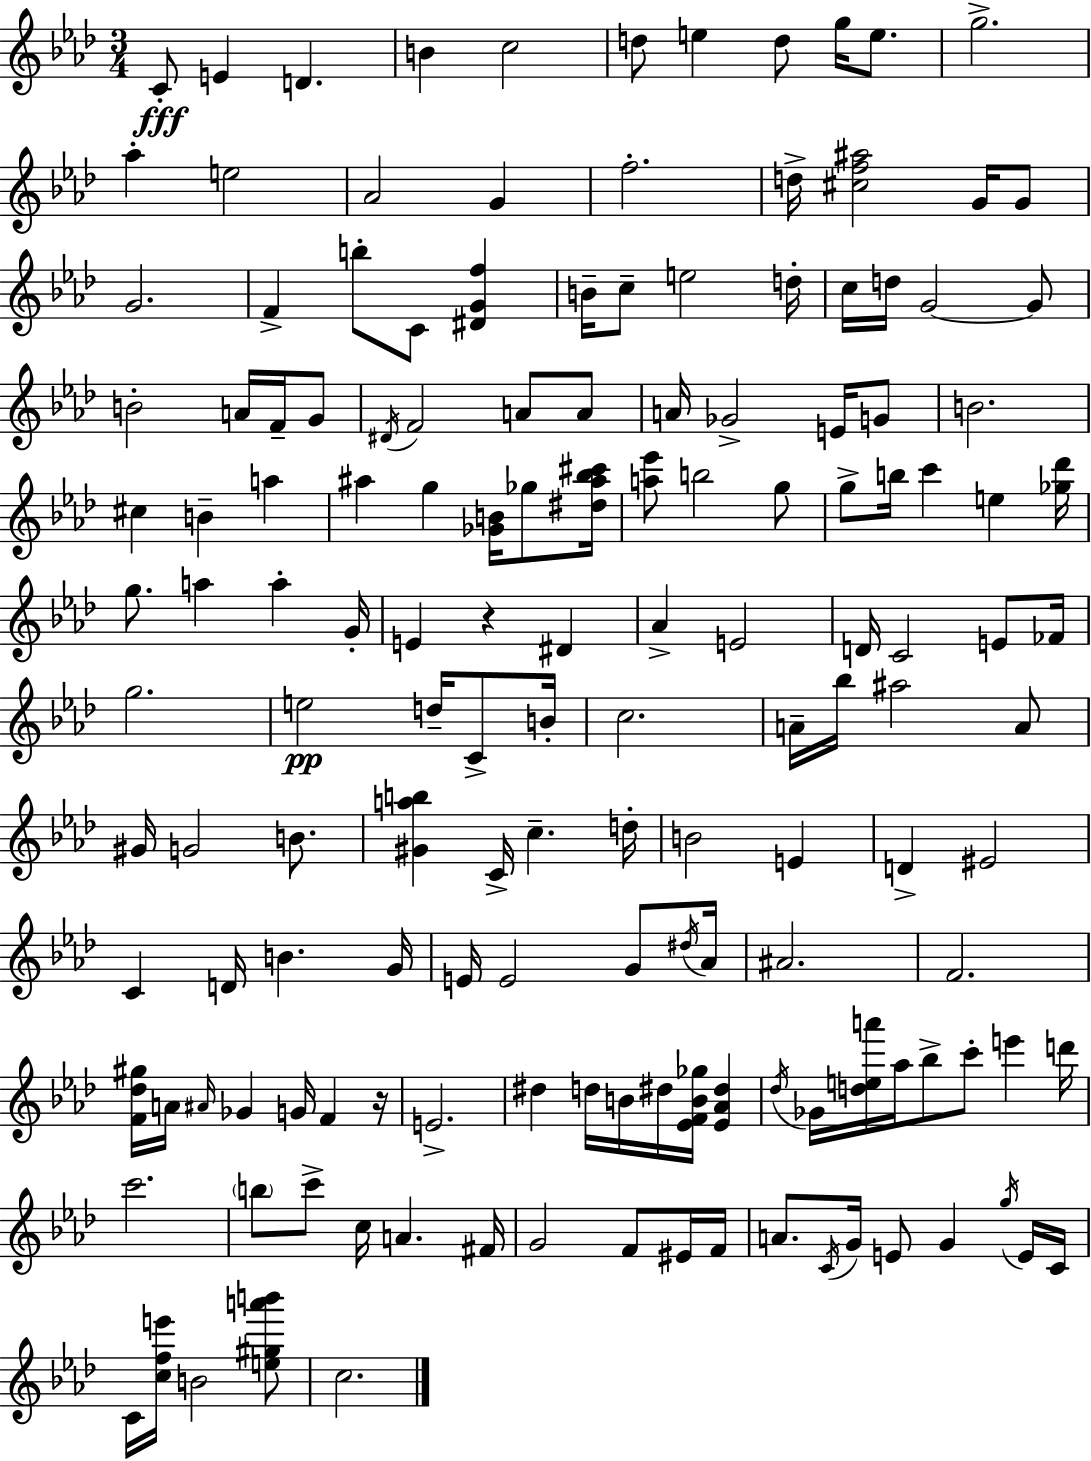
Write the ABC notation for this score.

X:1
T:
M:3/4
L:1/8
K:Fm
!fff!.C =E2 =D3 | =B2 c4 | =d =e2 =d g/2 =e3/2 | !accent!g6 |
.a2 =e4 | A4 G2 | .f6 | !accent!=d/2 [^cf^a]4 G/2 G |
G6 | !accent!F2 .=b C [^DGf]2 | !tenuto!=B/2 !tenuto!c =e4 .=d/2 | c/2 =d/2 G4- G |
.=B4 =A/2 !tenuto!F/2 G | {/^D/2} F4 =A =A | =A/2 !accent!_G4 =E/2 =G | =B6 |
^c2 !tenuto!=B2 =a2 | ^a2 g2 [_G=B]/2 _g [^d^a_b^c']/2 | [=ae'] =b4 g | !accent!g =b/2 c'2 =e2 [_gd']/2 |
g3/2 =a2 .=a2 .G/2 | =E2 z2 ^D2 | !accent!A2 =E4 | =D/2 C4 =E _F/2 |
g6 | !pp!=e4 !tenuto!=d/2 !accent!C .=B/2 | c6 | !tenuto!=A/2 b/2 ^a4 =A |
^G/2 =G4 =B3/2 | [^G=a=b]2 !accent!C/2 !tenuto!c3 .=d/2 | =B4 =E2 | !accent!=D2 ^E4 |
C2 =D/2 =B3 G/2 | =E/2 =E4 G {/^d/2} A/2 | ^A6 | F6 |
[Fd^g]/2 =A/2 {^A/2} _G2 =G/2 F2 z/2 | !accent!=E6 | ^d2 =d/2 =B/2 ^d/2 [EF=B_g]/2 [EA^d]2 | {/d/2} _G/2 [=d=e=a']/2 _a/2 !accent!b .c' =e'2 =d'/2 |
c'6 | =b !accent!c' c/2 =A3 ^F/2 | G4 F ^E/2 F/2 | =A3/2 {/C/2} G/2 =E G2 {/g/2} =E/2 C/2 |
C/2 [cf=e']/2 =B4 [=e^g=a'=b'] | c6 |]